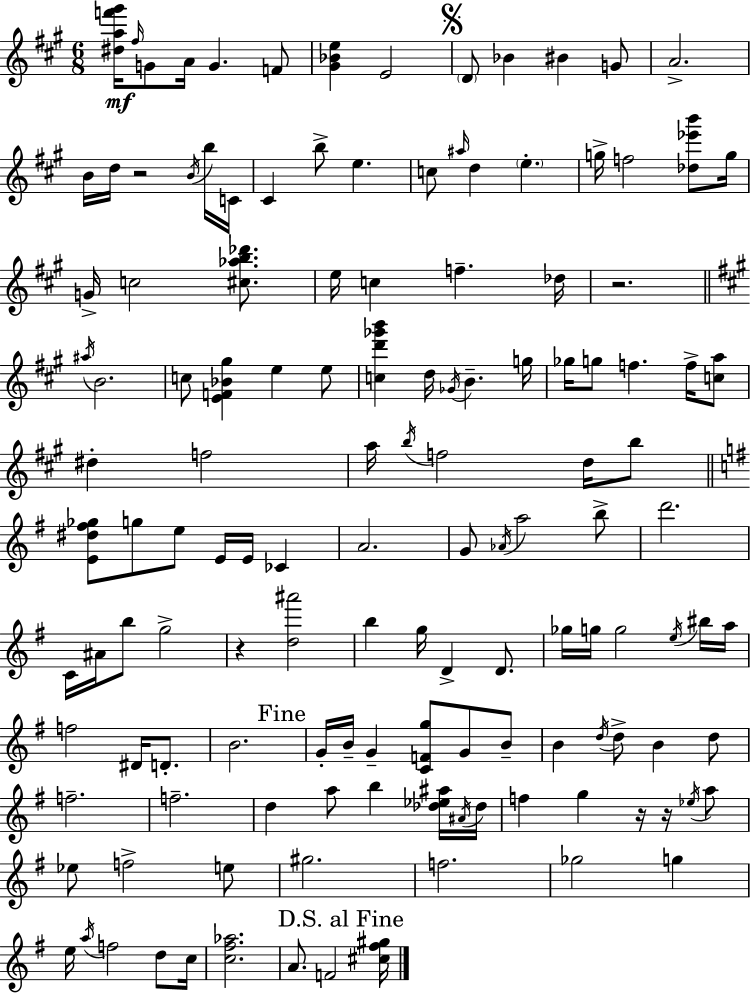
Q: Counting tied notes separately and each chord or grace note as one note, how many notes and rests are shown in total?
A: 134